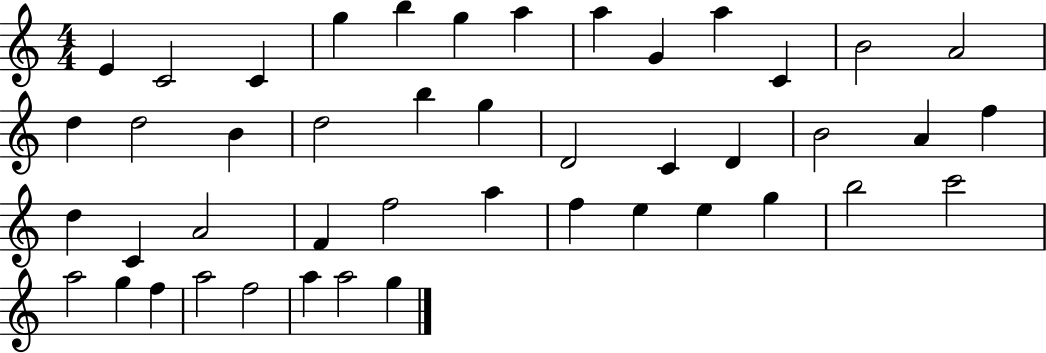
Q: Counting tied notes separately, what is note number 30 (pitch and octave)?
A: F5